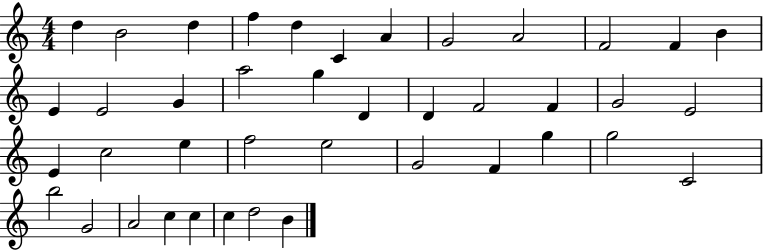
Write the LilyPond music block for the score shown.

{
  \clef treble
  \numericTimeSignature
  \time 4/4
  \key c \major
  d''4 b'2 d''4 | f''4 d''4 c'4 a'4 | g'2 a'2 | f'2 f'4 b'4 | \break e'4 e'2 g'4 | a''2 g''4 d'4 | d'4 f'2 f'4 | g'2 e'2 | \break e'4 c''2 e''4 | f''2 e''2 | g'2 f'4 g''4 | g''2 c'2 | \break b''2 g'2 | a'2 c''4 c''4 | c''4 d''2 b'4 | \bar "|."
}